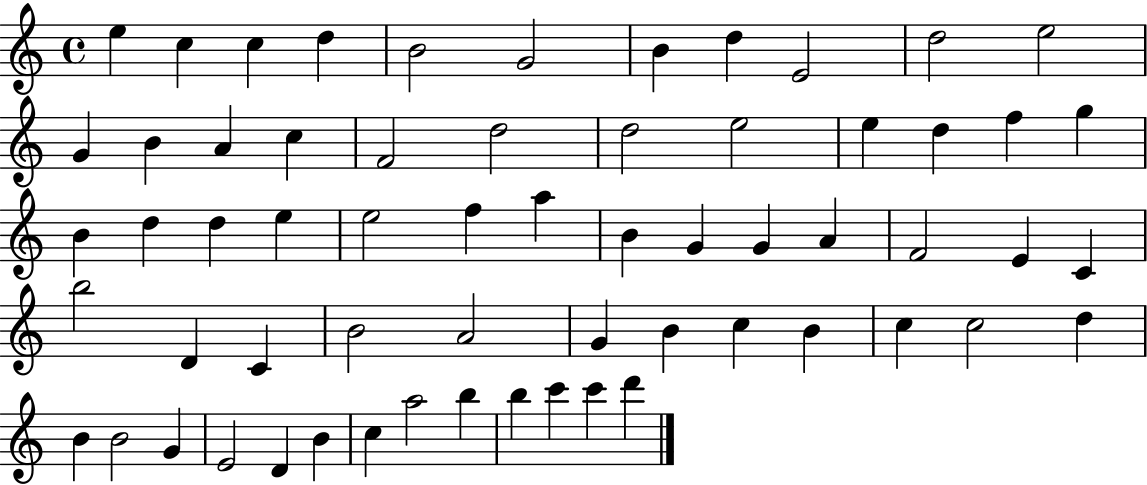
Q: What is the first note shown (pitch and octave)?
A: E5